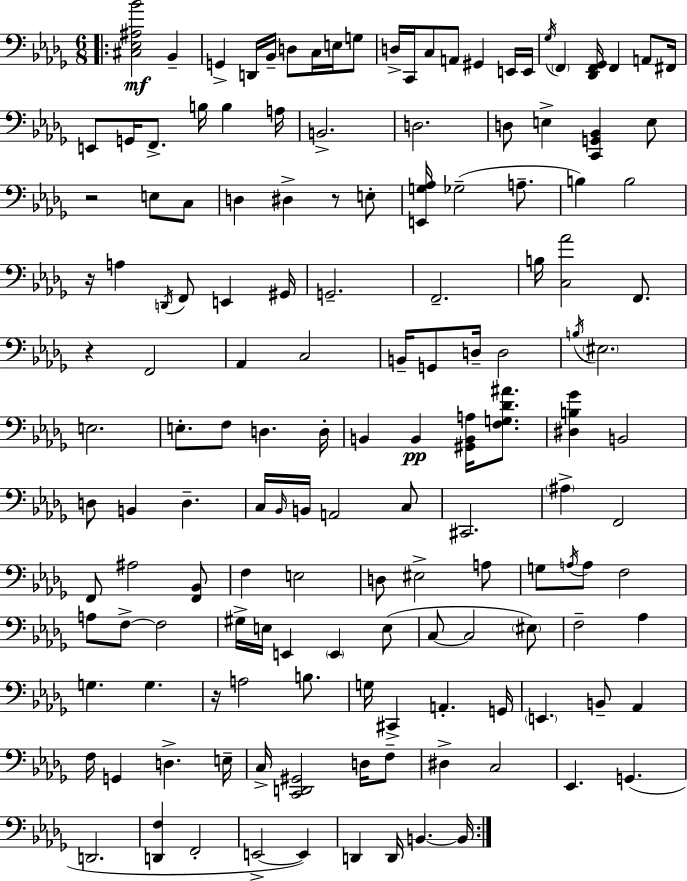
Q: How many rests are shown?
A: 5